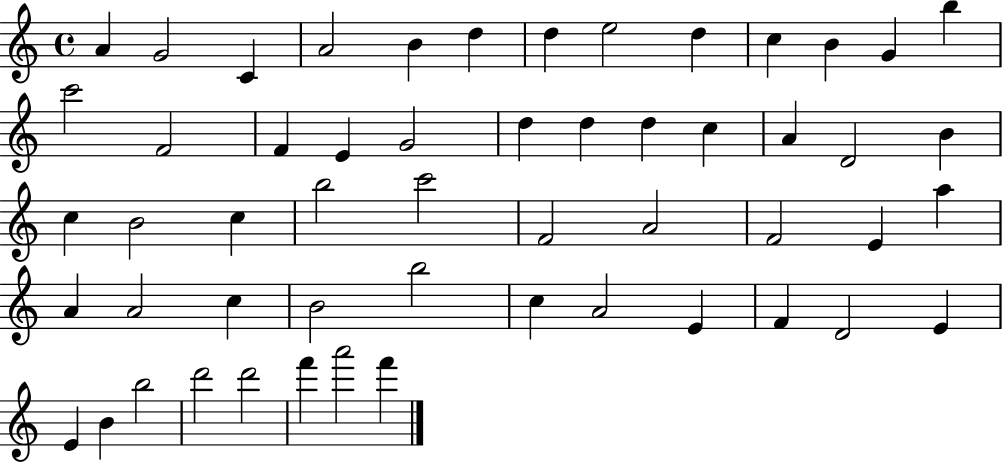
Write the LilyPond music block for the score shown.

{
  \clef treble
  \time 4/4
  \defaultTimeSignature
  \key c \major
  a'4 g'2 c'4 | a'2 b'4 d''4 | d''4 e''2 d''4 | c''4 b'4 g'4 b''4 | \break c'''2 f'2 | f'4 e'4 g'2 | d''4 d''4 d''4 c''4 | a'4 d'2 b'4 | \break c''4 b'2 c''4 | b''2 c'''2 | f'2 a'2 | f'2 e'4 a''4 | \break a'4 a'2 c''4 | b'2 b''2 | c''4 a'2 e'4 | f'4 d'2 e'4 | \break e'4 b'4 b''2 | d'''2 d'''2 | f'''4 a'''2 f'''4 | \bar "|."
}